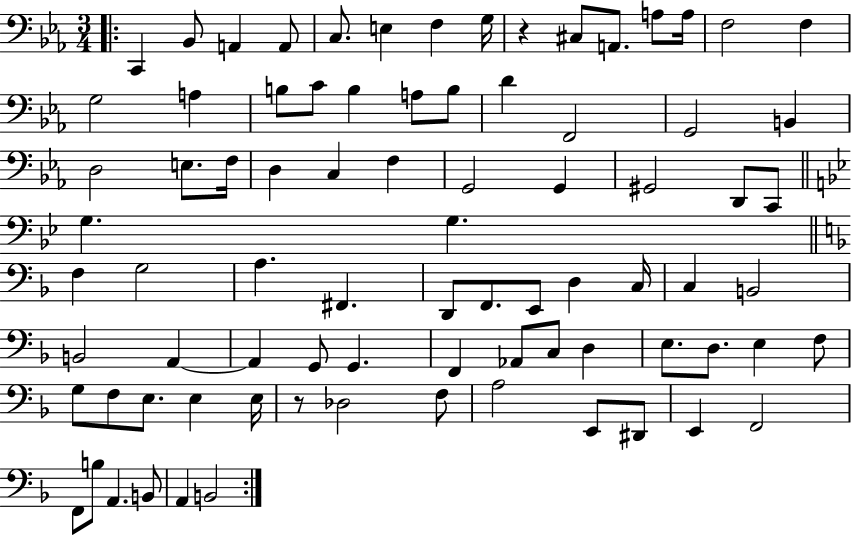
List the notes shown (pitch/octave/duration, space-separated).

C2/q Bb2/e A2/q A2/e C3/e. E3/q F3/q G3/s R/q C#3/e A2/e. A3/e A3/s F3/h F3/q G3/h A3/q B3/e C4/e B3/q A3/e B3/e D4/q F2/h G2/h B2/q D3/h E3/e. F3/s D3/q C3/q F3/q G2/h G2/q G#2/h D2/e C2/e G3/q. G3/q. F3/q G3/h A3/q. F#2/q. D2/e F2/e. E2/e D3/q C3/s C3/q B2/h B2/h A2/q A2/q G2/e G2/q. F2/q Ab2/e C3/e D3/q E3/e. D3/e. E3/q F3/e G3/e F3/e E3/e. E3/q E3/s R/e Db3/h F3/e A3/h E2/e D#2/e E2/q F2/h F2/e B3/e A2/q. B2/e A2/q B2/h